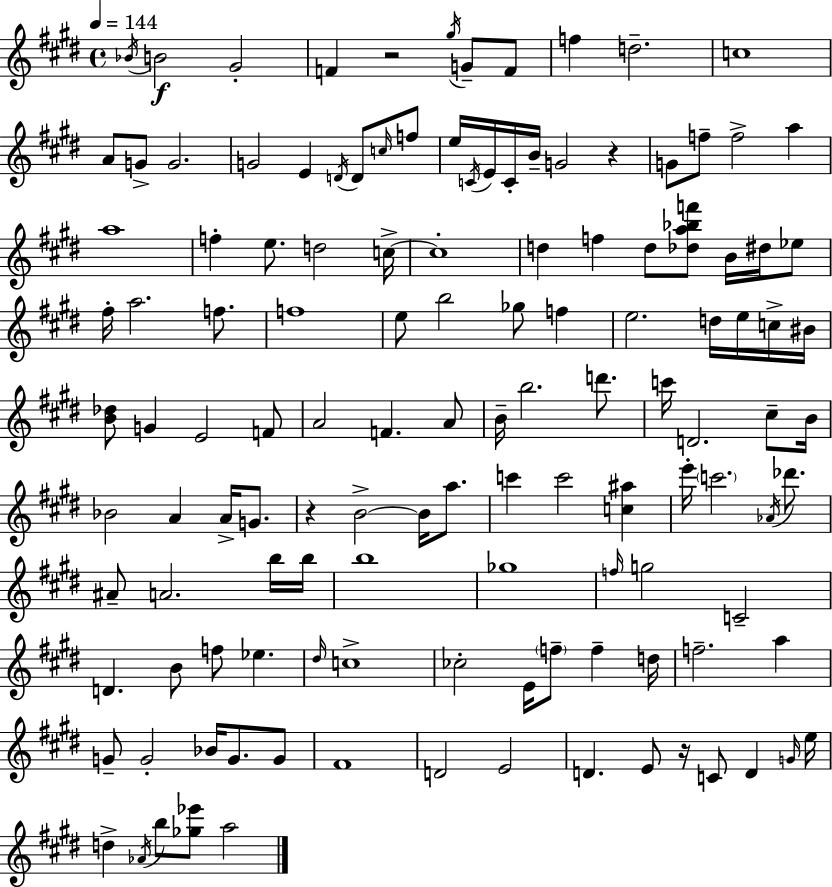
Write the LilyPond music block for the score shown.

{
  \clef treble
  \time 4/4
  \defaultTimeSignature
  \key e \major
  \tempo 4 = 144
  \acciaccatura { bes'16 }\f b'2 gis'2-. | f'4 r2 \acciaccatura { gis''16 } g'8-- f'8 | f''4 d''2.-- | c''1 | \break a'8 g'8-> g'2. | g'2 e'4 \acciaccatura { d'16 } d'8 \grace { c''16 } f''8 | e''16 \acciaccatura { c'16 } e'16 c'16-. b'16-- g'2 r4 | g'8 f''8-- f''2-> a''4 | \break a''1 | f''4-. e''8. d''2 c''16->~ | c''1-. | d''4 f''4 d''8 <des'' a'' bes'' f'''>8 b'16 dis''16 ees''8 | \break fis''16-. a''2. f''8. | f''1 | e''8 b''2 ges''8 f''4 | e''2. d''16 e''16 c''16-> bis'16 | \break <b' des''>8 g'4 e'2 f'8 | a'2 f'4. a'8 | b'16-- b''2. d'''8. | c'''16 d'2. cis''8-- b'16 | \break bes'2 a'4 a'16-> g'8. | r4 b'2->~ b'16 a''8. | c'''4 c'''2 <c'' ais''>4 | e'''16-. \parenthesize c'''2. \acciaccatura { aes'16 } des'''8. | \break ais'8-- a'2. b''16 b''16 | b''1 | ges''1 | \grace { f''16 } g''2 c'2-- | \break d'4. b'8 f''8 ees''4. | \grace { dis''16 } c''1-> | ces''2-. e'16 \parenthesize f''8-- f''4-- d''16 | f''2.-- a''4 | \break g'8-- g'2-. bes'16 g'8. g'8 | fis'1 | d'2 e'2 | d'4. e'8 r16 c'8 d'4 \grace { g'16 } e''16 | \break d''4-> \acciaccatura { aes'16 } b''8 <ges'' ees'''>8 a''2 | \bar "|."
}